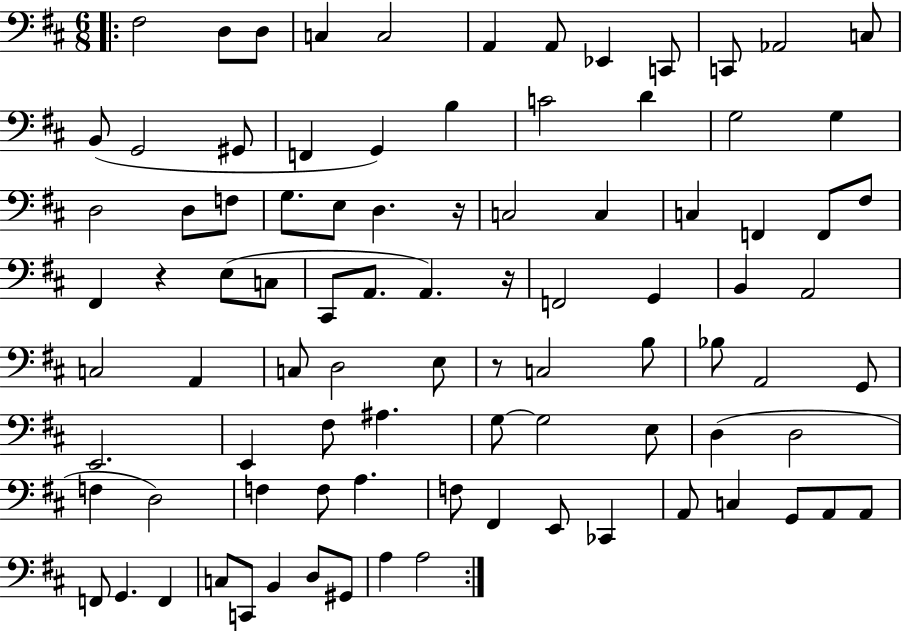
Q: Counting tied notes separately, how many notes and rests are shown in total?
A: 91